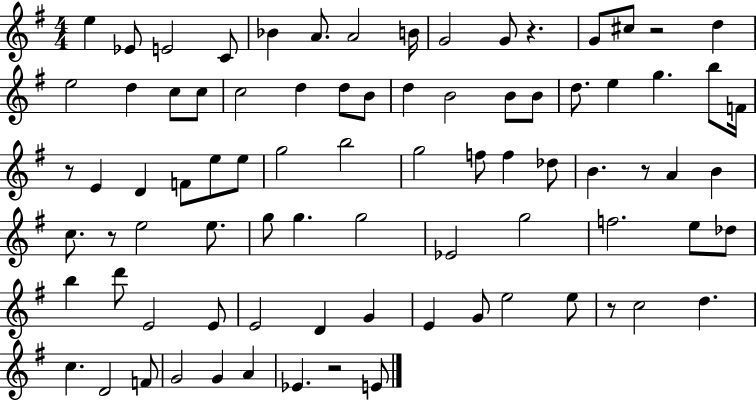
E5/q Eb4/e E4/h C4/e Bb4/q A4/e. A4/h B4/s G4/h G4/e R/q. G4/e C#5/e R/h D5/q E5/h D5/q C5/e C5/e C5/h D5/q D5/e B4/e D5/q B4/h B4/e B4/e D5/e. E5/q G5/q. B5/e F4/s R/e E4/q D4/q F4/e E5/e E5/e G5/h B5/h G5/h F5/e F5/q Db5/e B4/q. R/e A4/q B4/q C5/e. R/e E5/h E5/e. G5/e G5/q. G5/h Eb4/h G5/h F5/h. E5/e Db5/e B5/q D6/e E4/h E4/e E4/h D4/q G4/q E4/q G4/e E5/h E5/e R/e C5/h D5/q. C5/q. D4/h F4/e G4/h G4/q A4/q Eb4/q. R/h E4/e